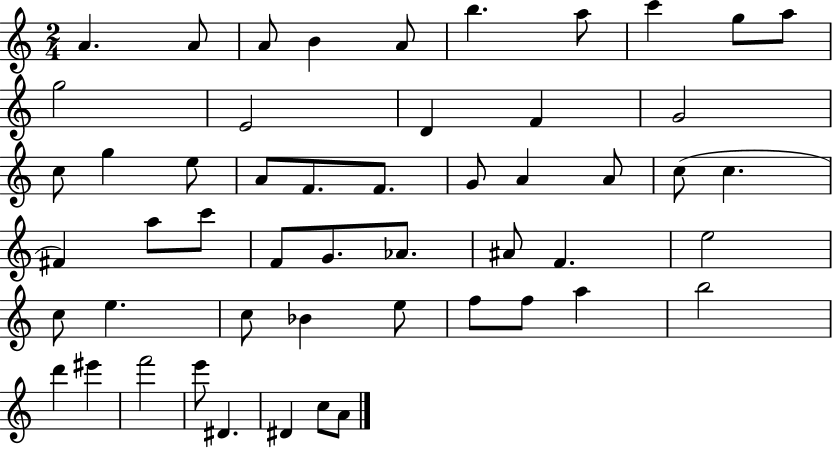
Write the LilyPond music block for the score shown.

{
  \clef treble
  \numericTimeSignature
  \time 2/4
  \key c \major
  a'4. a'8 | a'8 b'4 a'8 | b''4. a''8 | c'''4 g''8 a''8 | \break g''2 | e'2 | d'4 f'4 | g'2 | \break c''8 g''4 e''8 | a'8 f'8. f'8. | g'8 a'4 a'8 | c''8( c''4. | \break fis'4) a''8 c'''8 | f'8 g'8. aes'8. | ais'8 f'4. | e''2 | \break c''8 e''4. | c''8 bes'4 e''8 | f''8 f''8 a''4 | b''2 | \break d'''4 eis'''4 | f'''2 | e'''8 dis'4. | dis'4 c''8 a'8 | \break \bar "|."
}